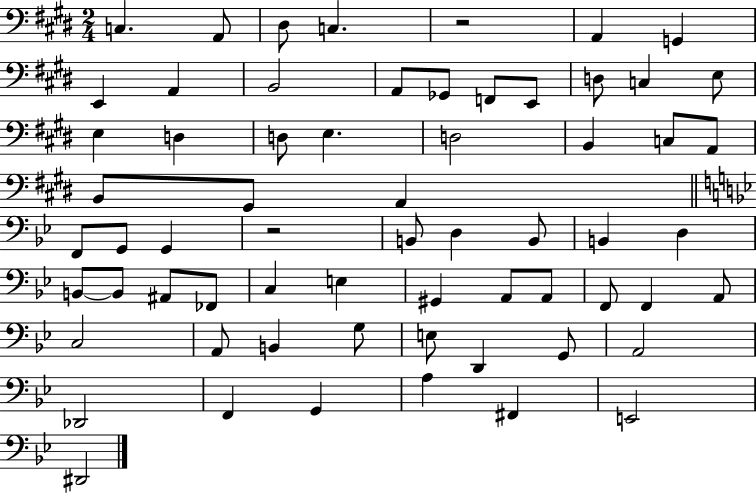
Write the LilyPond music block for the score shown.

{
  \clef bass
  \numericTimeSignature
  \time 2/4
  \key e \major
  c4. a,8 | dis8 c4. | r2 | a,4 g,4 | \break e,4 a,4 | b,2 | a,8 ges,8 f,8 e,8 | d8 c4 e8 | \break e4 d4 | d8 e4. | d2 | b,4 c8 a,8 | \break b,8 gis,8 a,4 | \bar "||" \break \key g \minor f,8 g,8 g,4 | r2 | b,8 d4 b,8 | b,4 d4 | \break b,8~ b,8 ais,8 fes,8 | c4 e4 | gis,4 a,8 a,8 | f,8 f,4 a,8 | \break c2 | a,8 b,4 g8 | e8 d,4 g,8 | a,2 | \break des,2 | f,4 g,4 | a4 fis,4 | e,2 | \break dis,2 | \bar "|."
}